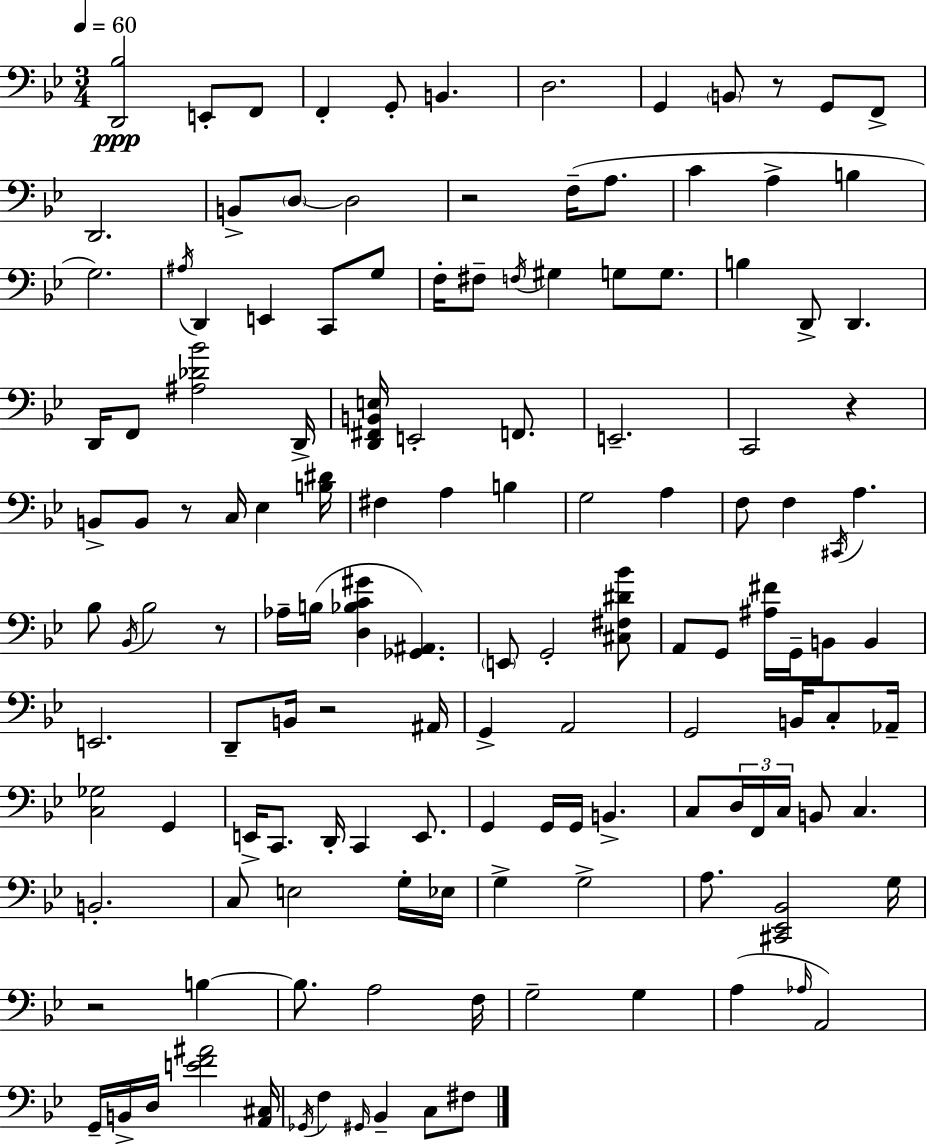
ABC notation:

X:1
T:
M:3/4
L:1/8
Q:1/4=60
K:Bb clef=bass
!ppp![D,,B,]4 .=E,, F,, | .F,,2 .G,, =B,,3 | D,6 | G,,2 =B,, z G,, !accent!F,, |
D,,6 | !accent!=B,, D,- D,4 | z4 (!tenuto!F,/2 A,3/2 | C2 !accent!A,2 =B,2 |
G,6) | {/^A,/2} D,,2 =E,,2 C,, G, | .F,/2 !tenuto!^F, {/=F,/2} ^G,2 =G, =G,3/2 | =B,2 !accent!D,, D,,3 |
D,,/2 F,, [^A,_DB]4 !accent!=D,,/2 | [D,,^F,,=B,,=E,]/2 .=E,,4 =F,,3/2 | !tenuto!=E,,6 | C,,4 z2 |
!accent!=B,, =B,, z C,/2 E,2 [=B,^D]/2 | ^F,2 A,2 =B,2 | G,4 A,2 | F, F,2 {/^C,,/2} A,3 |
B, {/B,,/2} B,4 z | !tenuto!_A,/2 (=B,/2 [D,_B,C^G]2 [_G,,^A,,]3) | =E,, .G,,4 [^C,^F,^DB] | A,, G,, [^A,^F]/2 !tenuto!G,,/2 =B,, =B,,2 |
=E,,6 | !tenuto!D,, =B,,/2 z4 ^A,,/2 | !accent!G,,2 A,,4 | G,,4 =B,,/2 .C, !tenuto!_A,,/2 |
[C,_G,]4 =G,,2 | !accent!=E,,/2 C,,3/2 .D,,/2 C,,2 =E,,3/2 | G,,2 G,,/2 G,,/2 !accent!=B,,3 | C, (3D,/2 F,,/2 C,/2 =B,, C,3 |
.=B,,6 | C, =E,4 .G,/2 _E,/2 | !accent!G,2 !accent!G,4 | A,3/2 [^C,,E,,B,,]4 G,/2 |
z4 =B,2- | =B,3/2 A,4 F,/2 | !tenuto!G,4 G,2 | (A,2 {_A,/2} =A,,4) |
!tenuto!G,,/2 !accent!=B,,/2 D,/2 [=EF^A]4 [=A,,^C,]/2 | {/_G,,/2} F,2 {^G,,/2} !tenuto!B,,2 C, ^F, |]